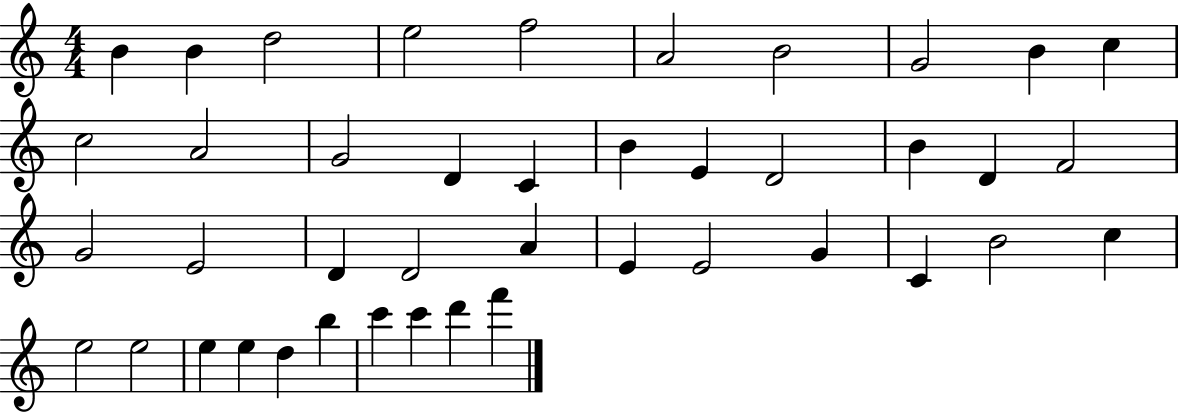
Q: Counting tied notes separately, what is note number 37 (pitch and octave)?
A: D5